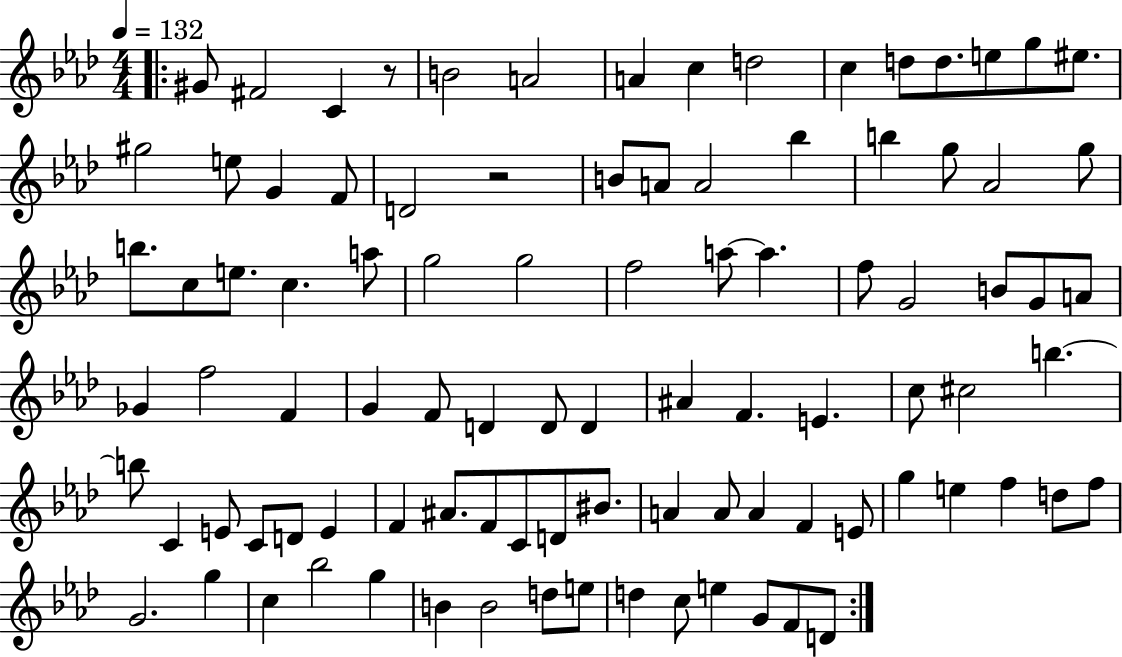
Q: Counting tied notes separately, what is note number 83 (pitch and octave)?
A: G5